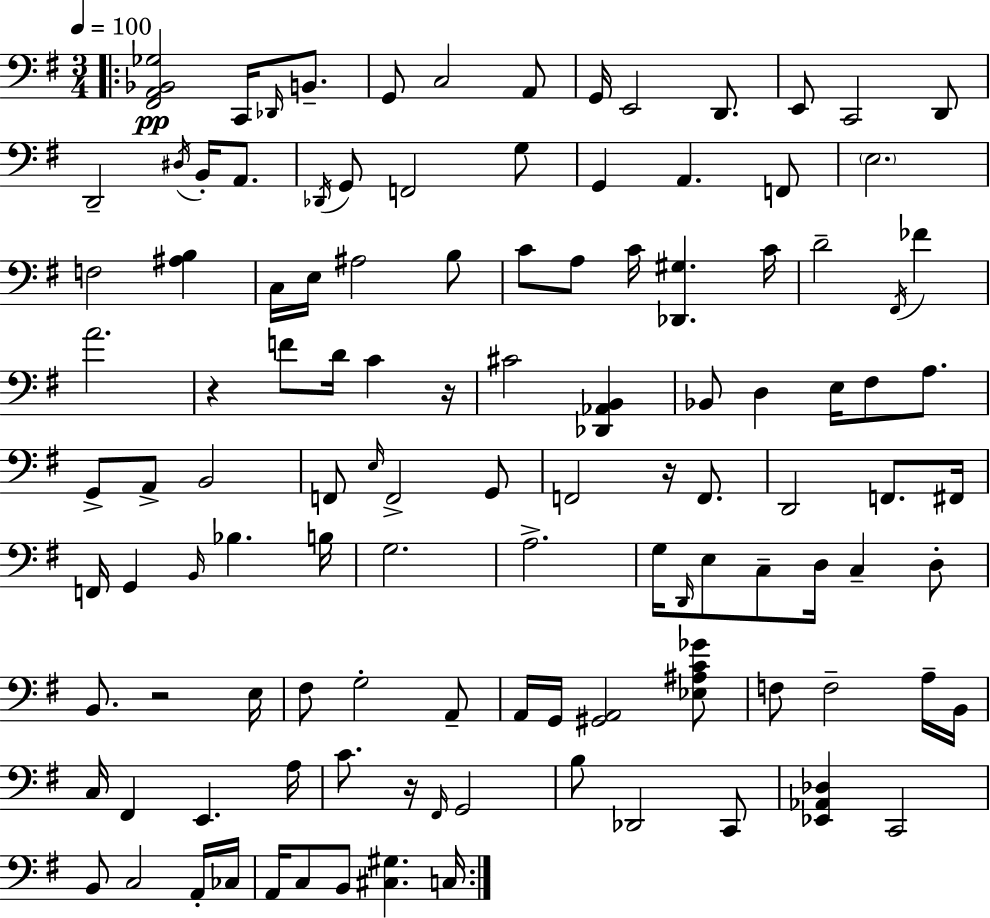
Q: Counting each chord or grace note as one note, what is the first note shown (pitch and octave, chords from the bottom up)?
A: [F#2,A2,Bb2,Gb3]